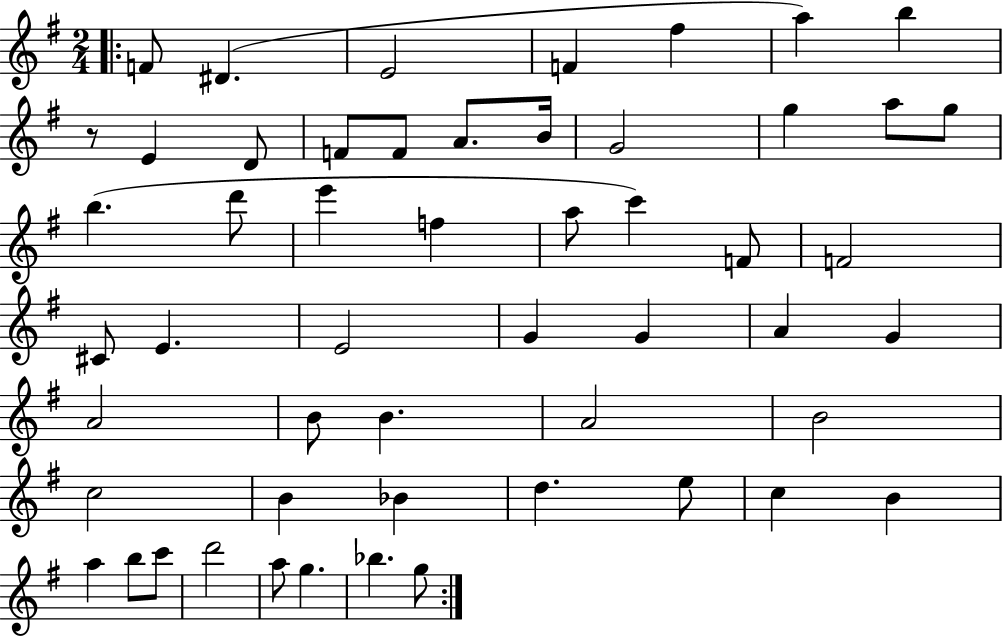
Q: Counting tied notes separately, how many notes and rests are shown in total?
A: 53